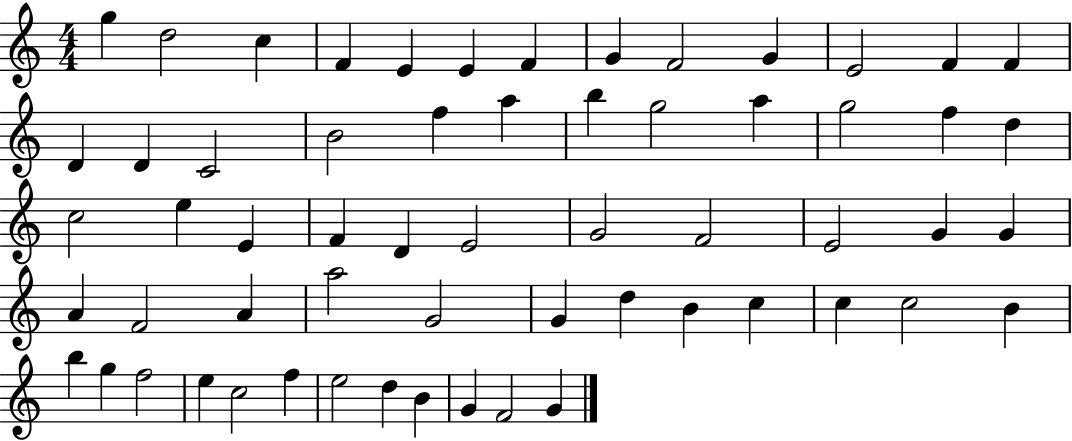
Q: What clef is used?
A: treble